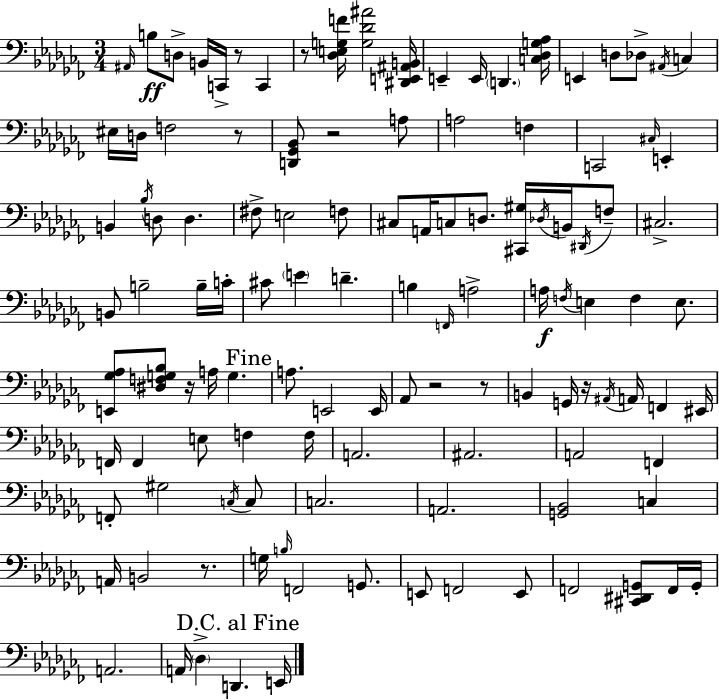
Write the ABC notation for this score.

X:1
T:
M:3/4
L:1/8
K:Abm clef=bass
{^A,,/2} !ff!=B, !accent!=D, =B,,/2 !accent!=C,,/2 z =C,,2 | z [D,=E,=G,=F]/2 [=G,D^A]4 [^D,,=E,,^A,,=B,,]/2 | !tenuto!=E,,2 =E,,/2 =D,,3 [=C,_D,=G,A,]/2 | =E,,2 =D, !accent!_D, {/^A,,/2} =C,2 |
^E,/2 =D,/2 =F,4 z | [=D,,G,,B,,] z4 =A, | =A,4 =F,2 | =C,,4 {^C,/2} .=E,,2 |
=B,,2 {/_B,/2} =D, =D,3 | !accent!^F, =E,4 =F, | ^C, =A,,/2 =C, =D,3/2 [^C,,^G,]/2 {/_D,/2} =B,,/2 {/^D,,/2} !tenuto!=F, | !accent!^C,6 |
=B,, !tenuto!=B,4 !tenuto!=B,/2 .=C/2 | ^C =E2 !tenuto!=D3 | =B,2 {=F,,/2} !accent!=A,4 | !f!=A,/2 {/=F,/2} =E,2 =F,2 =E,3/2 |
[=E,,G,A,] [^D,=F,=G,B,] z/2 =A,/2 =G,3 "^Fine"| =A,3/2 =E,,4 =E,,/2 | A,, z4 z | =B,,2 =G,,/2 z/2 {/^A,,/2} =A,,/2 =F,,2 ^E,,/2 |
=F,,/2 =F,,2 =E, =F,2 =F,/2 | =A,,6 | ^A,,6 | =A,,4 =F,,2 |
.=F,, ^G,4 {/=C,/2} =C, | =C,6 | =A,,6 | [=G,,B,,]4 =C,2 |
=A,,/2 =B,,4 z3/2 | =G,/2 {=B,/2} =F,,4 =G,,3/2 | =E,, =F,,4 =E,, | =F,,4 [^C,,^D,,=G,,] =F,,/2 .=G,,/2 |
=A,,6 | =A,,/2 !accent!D,2 =D,,3 =E,,/2 "^D.C. al Fine"|]